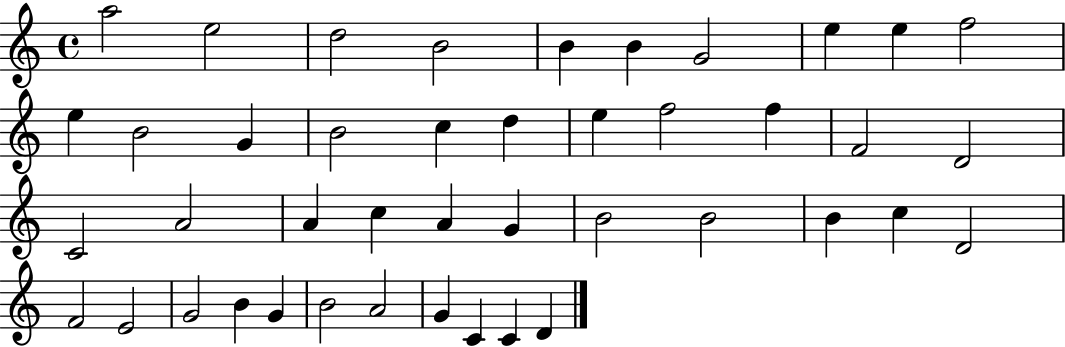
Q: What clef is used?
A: treble